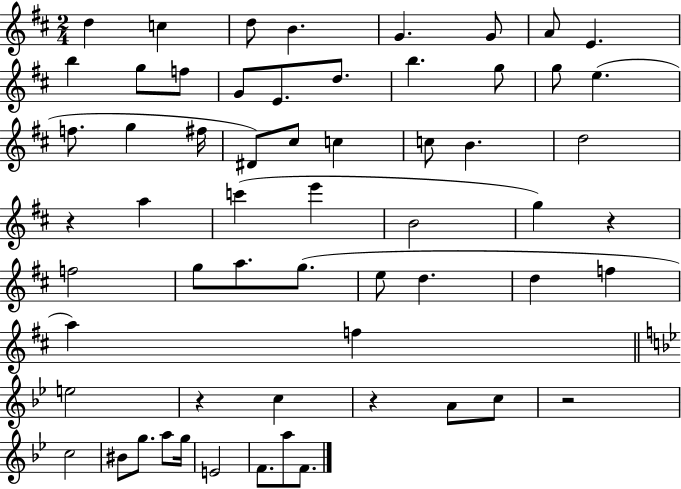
{
  \clef treble
  \numericTimeSignature
  \time 2/4
  \key d \major
  d''4 c''4 | d''8 b'4. | g'4. g'8 | a'8 e'4. | \break b''4 g''8 f''8 | g'8 e'8. d''8. | b''4. g''8 | g''8 e''4.( | \break f''8. g''4 fis''16 | dis'8) cis''8 c''4 | c''8 b'4. | d''2 | \break r4 a''4 | c'''4( e'''4 | b'2 | g''4) r4 | \break f''2 | g''8 a''8. g''8.( | e''8 d''4. | d''4 f''4 | \break a''4) f''4 | \bar "||" \break \key g \minor e''2 | r4 c''4 | r4 a'8 c''8 | r2 | \break c''2 | bis'8 g''8. a''8 g''16 | e'2 | f'8. a''8 f'8. | \break \bar "|."
}